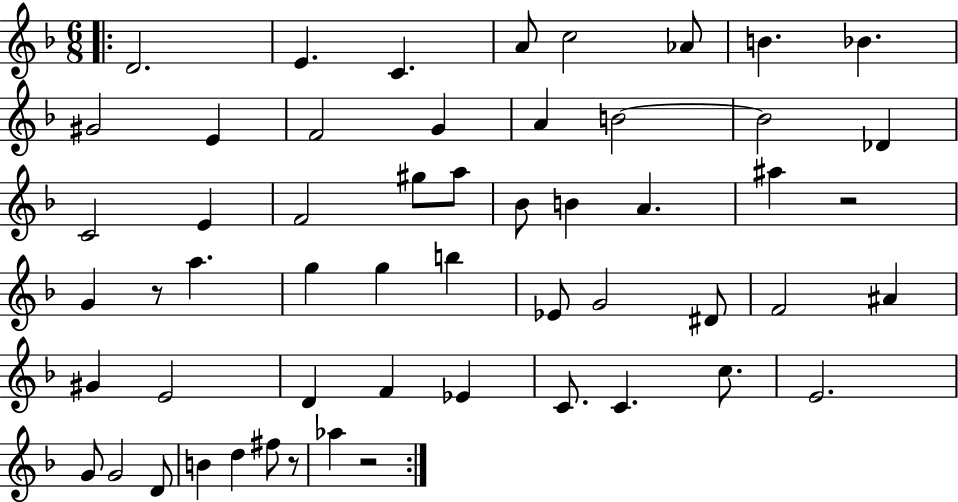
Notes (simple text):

D4/h. E4/q. C4/q. A4/e C5/h Ab4/e B4/q. Bb4/q. G#4/h E4/q F4/h G4/q A4/q B4/h B4/h Db4/q C4/h E4/q F4/h G#5/e A5/e Bb4/e B4/q A4/q. A#5/q R/h G4/q R/e A5/q. G5/q G5/q B5/q Eb4/e G4/h D#4/e F4/h A#4/q G#4/q E4/h D4/q F4/q Eb4/q C4/e. C4/q. C5/e. E4/h. G4/e G4/h D4/e B4/q D5/q F#5/e R/e Ab5/q R/h